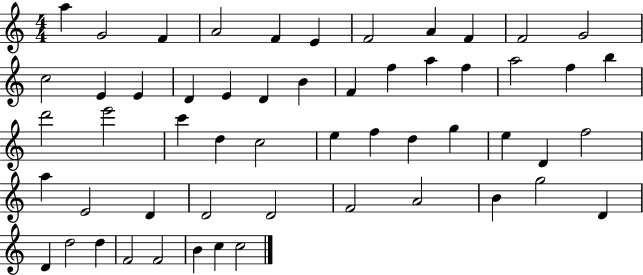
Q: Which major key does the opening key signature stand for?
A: C major